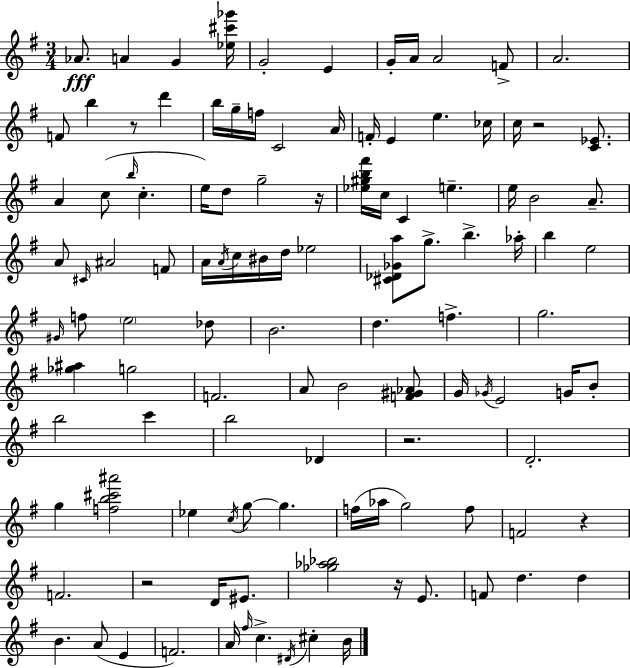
Ab4/e. A4/q G4/q [Eb5,C#6,Gb6]/s G4/h E4/q G4/s A4/s A4/h F4/e A4/h. F4/e B5/q R/e D6/q B5/s G5/s F5/s C4/h A4/s F4/s E4/q E5/q. Cb5/s C5/s R/h [C4,Eb4]/e. A4/q C5/e {B5/s} C5/q. E5/s D5/e G5/h R/s [Eb5,G#5,B5,F#6]/s C5/s C4/q E5/q. E5/s B4/h A4/e. A4/e {C#4/s} A#4/h F4/e A4/s {A4/s} C5/s B#4/s D5/s Eb5/h [C#4,Db4,Gb4,A5]/e G5/e. B5/q. Ab5/s B5/q E5/h {G#4/s} F5/e E5/h Db5/e B4/h. D5/q. F5/q. G5/h. [Gb5,A#5]/q G5/h F4/h. A4/e B4/h [F4,G#4,Ab4]/e G4/s {Gb4/s} E4/h G4/s B4/e B5/h C6/q B5/h Db4/q R/h. D4/h. G5/q [F5,B5,C#6,A#6]/h Eb5/q {C5/s} G5/e G5/q. F5/s Ab5/s G5/h F5/e F4/h R/q F4/h. R/h D4/s E#4/e. [Gb5,Ab5,Bb5]/h R/s E4/e. F4/e D5/q. D5/q B4/q. A4/e E4/q F4/h. A4/s {F#5/s} C5/q. {D#4/s} C#5/q B4/s